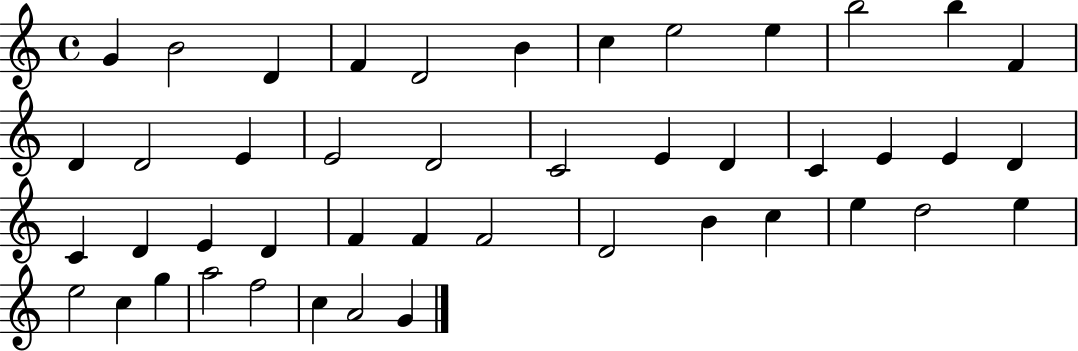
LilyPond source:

{
  \clef treble
  \time 4/4
  \defaultTimeSignature
  \key c \major
  g'4 b'2 d'4 | f'4 d'2 b'4 | c''4 e''2 e''4 | b''2 b''4 f'4 | \break d'4 d'2 e'4 | e'2 d'2 | c'2 e'4 d'4 | c'4 e'4 e'4 d'4 | \break c'4 d'4 e'4 d'4 | f'4 f'4 f'2 | d'2 b'4 c''4 | e''4 d''2 e''4 | \break e''2 c''4 g''4 | a''2 f''2 | c''4 a'2 g'4 | \bar "|."
}